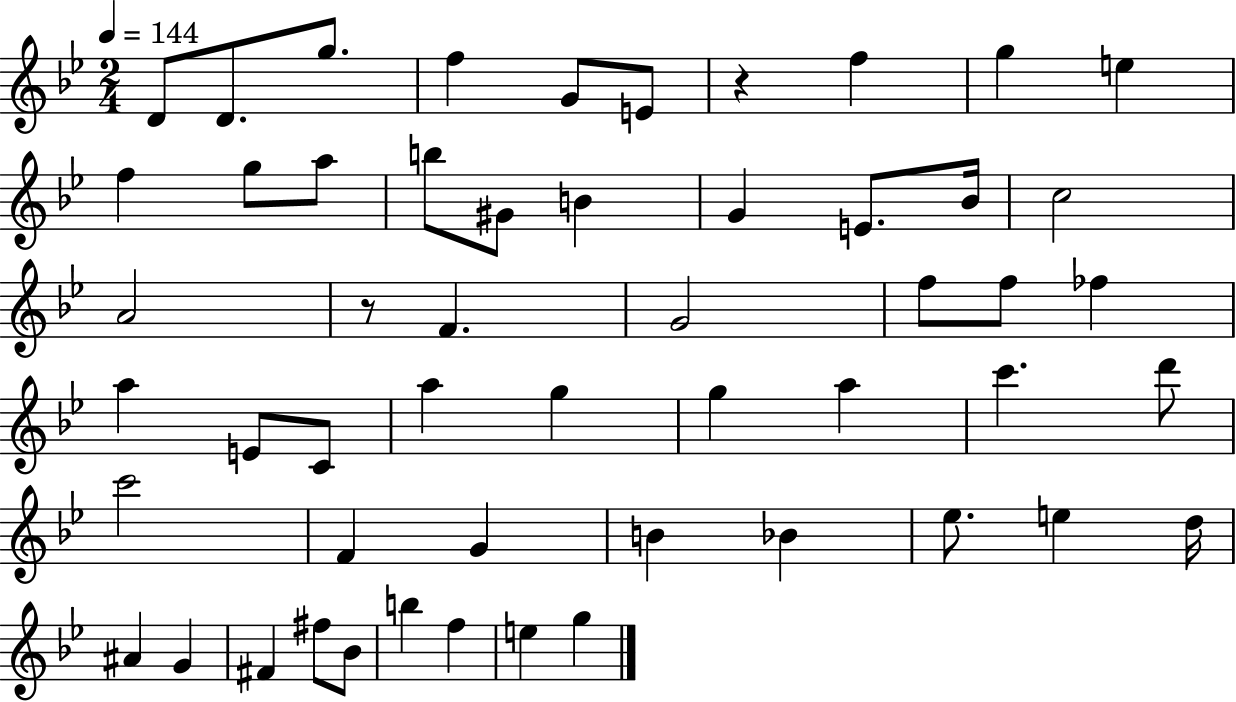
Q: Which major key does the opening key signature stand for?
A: Bb major